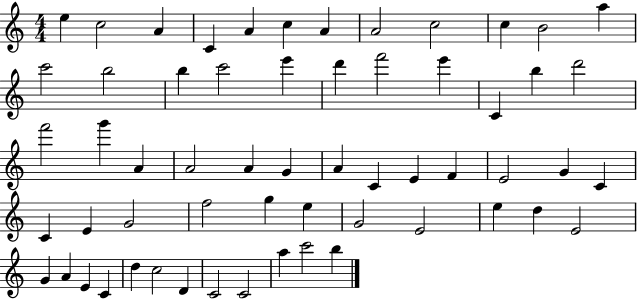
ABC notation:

X:1
T:
M:4/4
L:1/8
K:C
e2 c4 A2 | C2 A2 c2 A2 | A4 c4 | c2 B4 a2 |
c'4 b4 | b2 c'4 e'2 | d'2 f'4 e'2 | C2 b2 d'4 |
f'4 g'2 A2 | A4 A2 G2 | A2 C2 E2 F2 | E4 G2 C2 |
C2 E2 G4 | f4 g2 e2 | G4 E4 | e2 d2 E4 |
G2 A2 E2 C2 | d2 c4 D2 | C4 C4 | a2 c'4 b2 |]